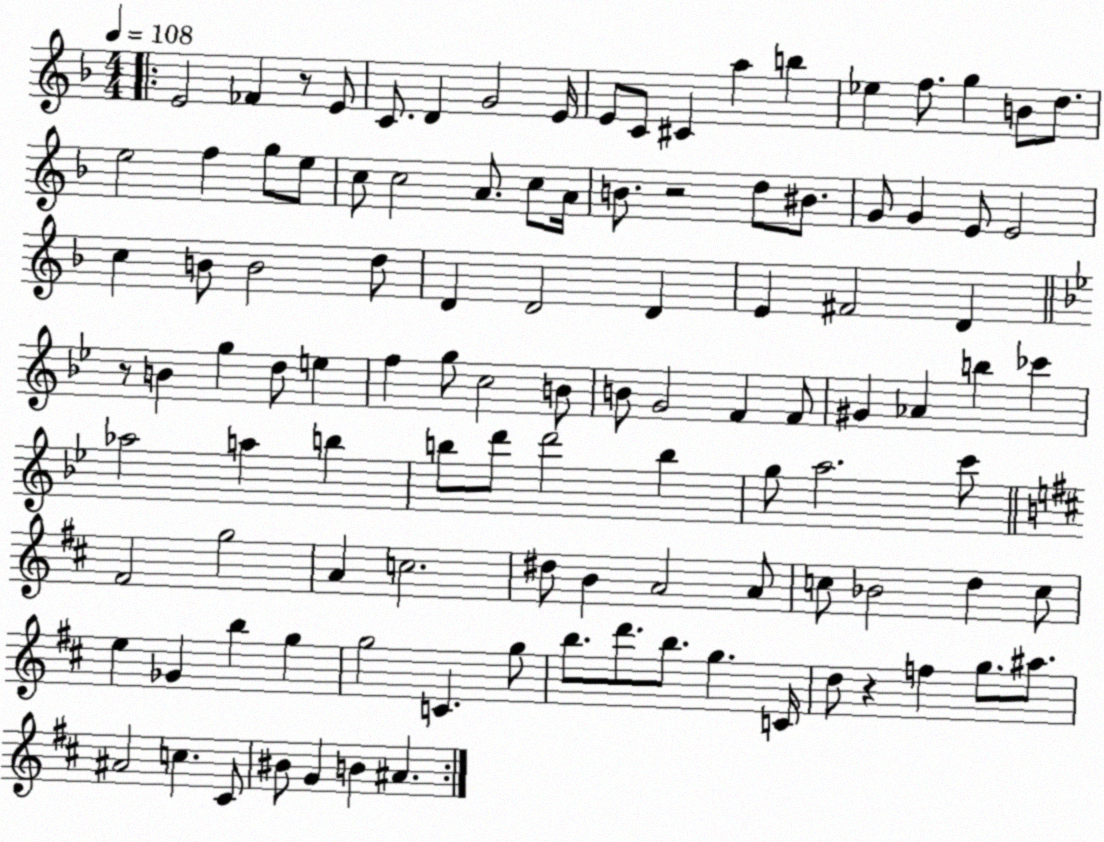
X:1
T:
M:4/4
L:1/8
Q:1/4=108
K:F
|: E4 _F2 z E | C3/2 D2 G4 E/2 | E C ^C2 a2 =b2 | _e2 f3/2 g2 =B d3/2 |
e4 f2 g e | c c4 A3/2 c A/2 | =B3/2 z4 d ^B3/2 | G G2 E E4 |
c2 =B =B4 d | D2 D4 D2 | E2 ^F4 D2 ||
K:Gm
z =B2 g2 d =e2 | f2 g c4 =B | =B G4 F2 F | ^G2 _A2 =b2 _c'2 |
_a4 =a2 =b2 | =b d' d'4 =b2 | g a6 c' ||
K:D
F4 g4 | A2 =c6 | ^d B2 A4 A | =c _B4 d2 =c |
e2 _G2 b2 =g2 | g4 =C3 g | b3/2 d'3/2 b3/2 g3 =C/2 | d z2 =f2 g3/2 ^a3/2 |
^A4 =c3 ^C | ^B G2 =B2 ^A3 :|